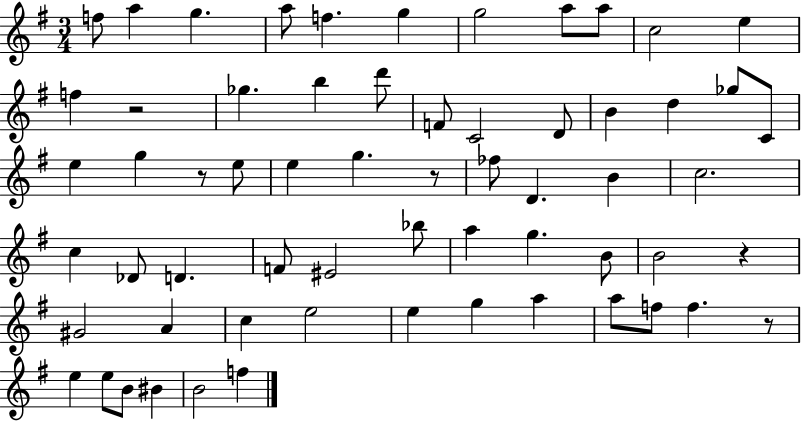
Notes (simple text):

F5/e A5/q G5/q. A5/e F5/q. G5/q G5/h A5/e A5/e C5/h E5/q F5/q R/h Gb5/q. B5/q D6/e F4/e C4/h D4/e B4/q D5/q Gb5/e C4/e E5/q G5/q R/e E5/e E5/q G5/q. R/e Fb5/e D4/q. B4/q C5/h. C5/q Db4/e D4/q. F4/e E#4/h Bb5/e A5/q G5/q. B4/e B4/h R/q G#4/h A4/q C5/q E5/h E5/q G5/q A5/q A5/e F5/e F5/q. R/e E5/q E5/e B4/e B#4/q B4/h F5/q